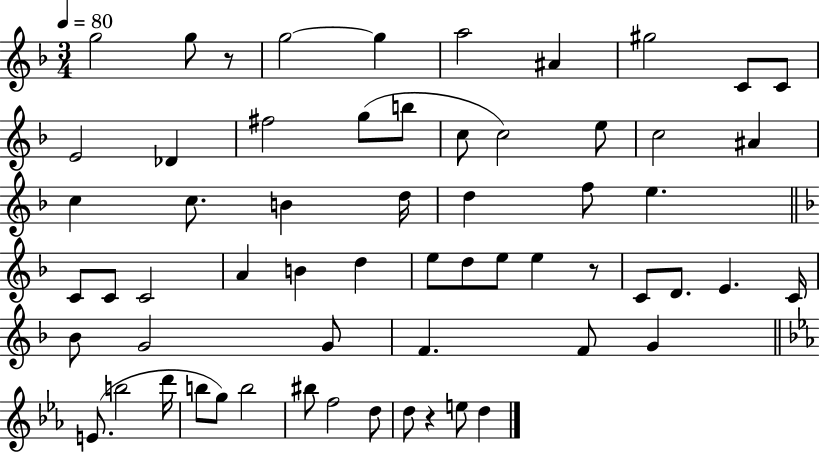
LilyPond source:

{
  \clef treble
  \numericTimeSignature
  \time 3/4
  \key f \major
  \tempo 4 = 80
  g''2 g''8 r8 | g''2~ g''4 | a''2 ais'4 | gis''2 c'8 c'8 | \break e'2 des'4 | fis''2 g''8( b''8 | c''8 c''2) e''8 | c''2 ais'4 | \break c''4 c''8. b'4 d''16 | d''4 f''8 e''4. | \bar "||" \break \key f \major c'8 c'8 c'2 | a'4 b'4 d''4 | e''8 d''8 e''8 e''4 r8 | c'8 d'8. e'4. c'16 | \break bes'8 g'2 g'8 | f'4. f'8 g'4 | \bar "||" \break \key c \minor e'8.( b''2 d'''16 | b''8 g''8) b''2 | bis''8 f''2 d''8 | d''8 r4 e''8 d''4 | \break \bar "|."
}